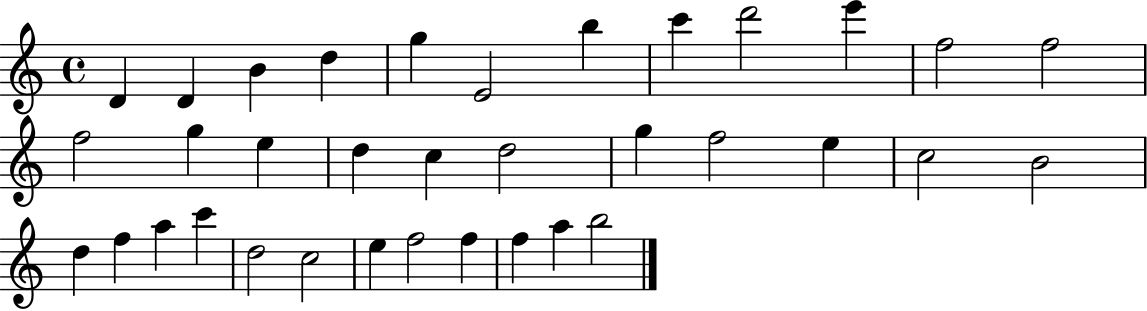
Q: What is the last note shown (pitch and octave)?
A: B5